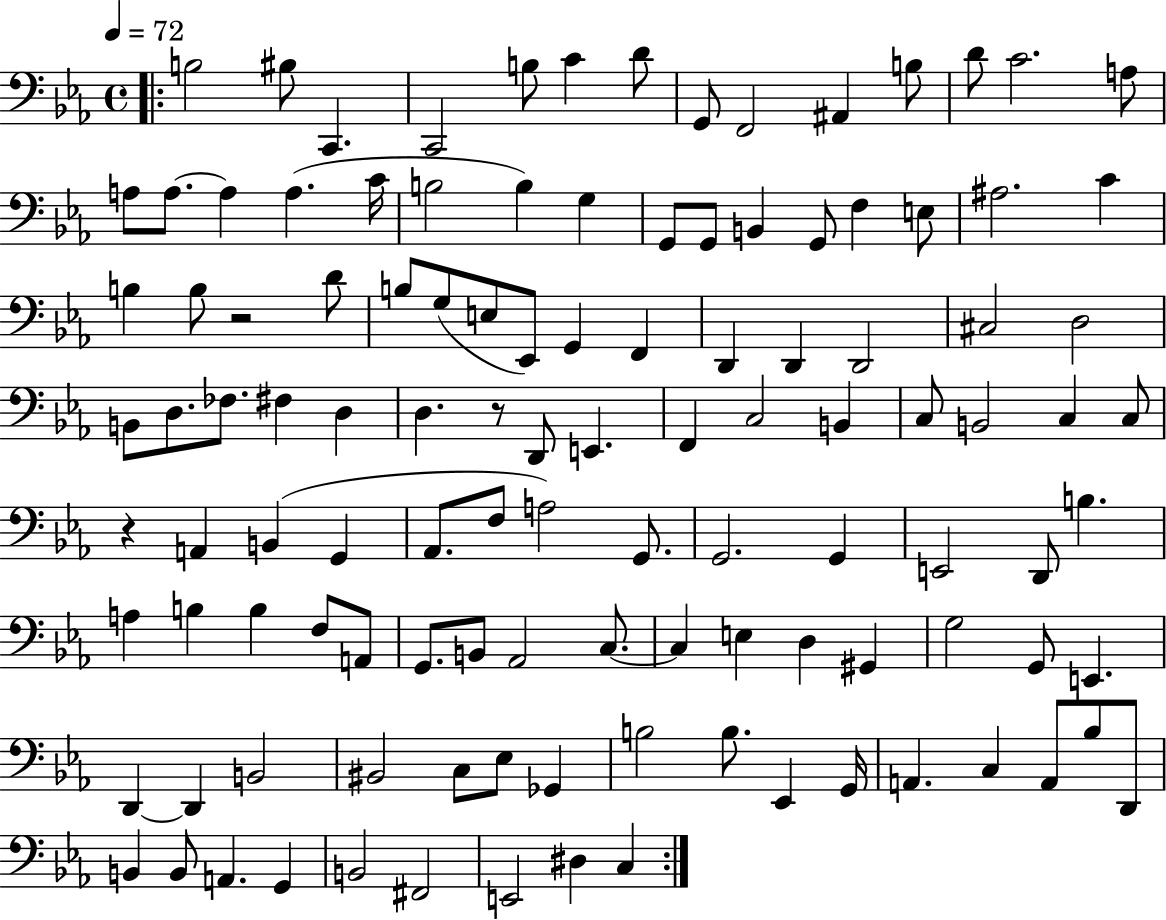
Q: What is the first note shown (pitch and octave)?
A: B3